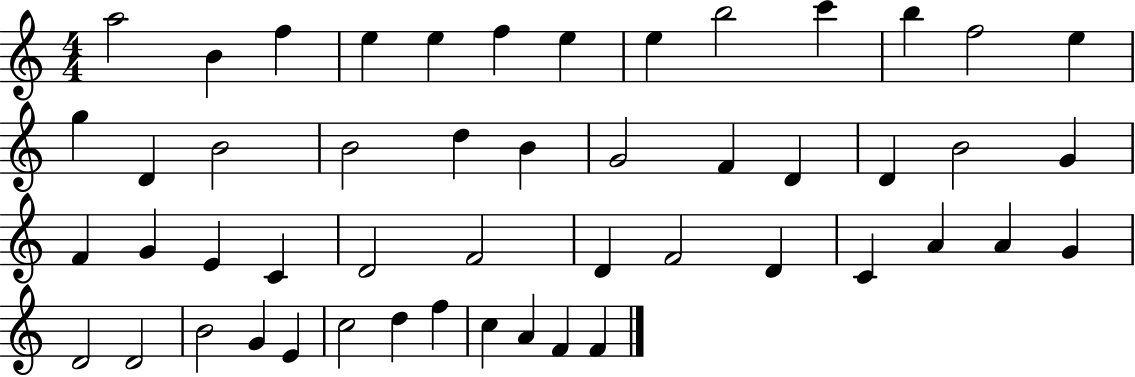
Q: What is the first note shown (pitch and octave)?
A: A5